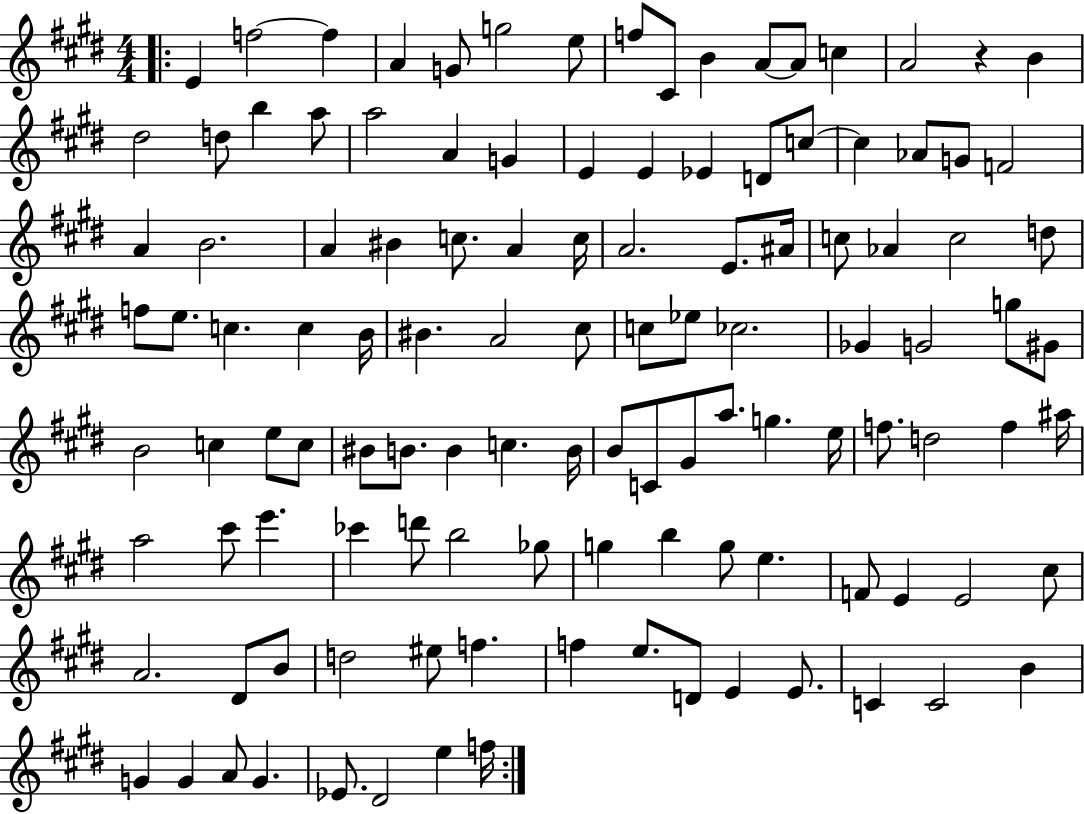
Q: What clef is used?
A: treble